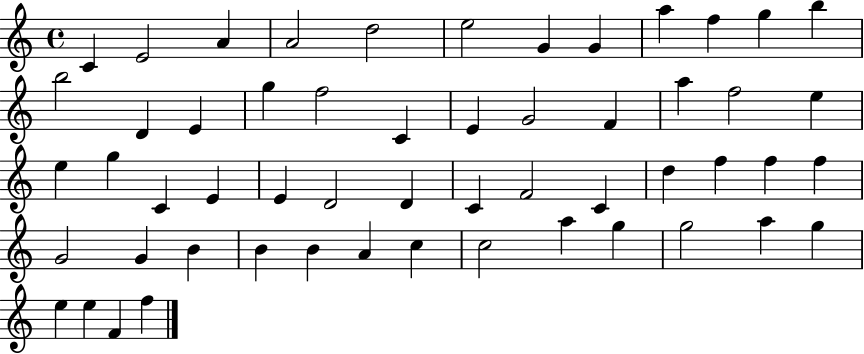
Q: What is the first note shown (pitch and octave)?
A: C4